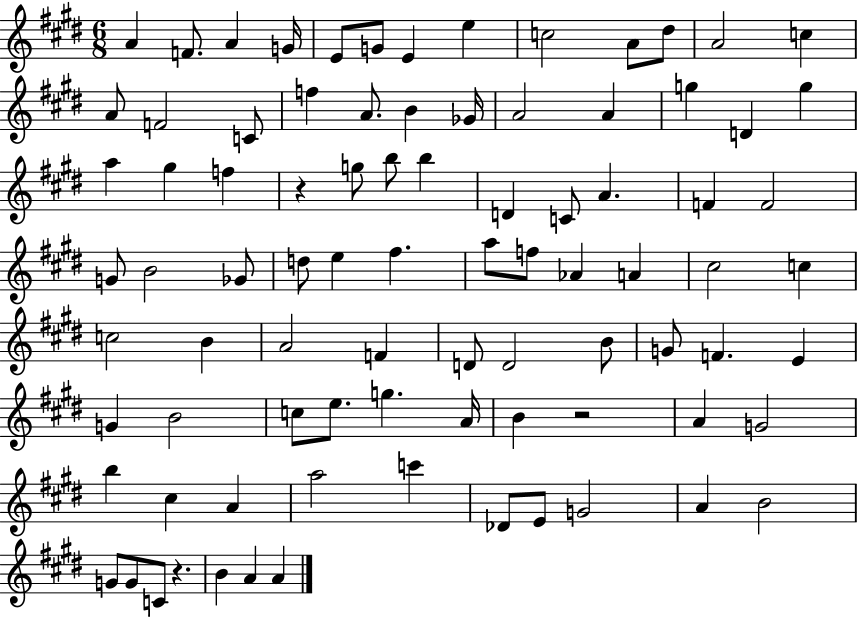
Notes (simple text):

A4/q F4/e. A4/q G4/s E4/e G4/e E4/q E5/q C5/h A4/e D#5/e A4/h C5/q A4/e F4/h C4/e F5/q A4/e. B4/q Gb4/s A4/h A4/q G5/q D4/q G5/q A5/q G#5/q F5/q R/q G5/e B5/e B5/q D4/q C4/e A4/q. F4/q F4/h G4/e B4/h Gb4/e D5/e E5/q F#5/q. A5/e F5/e Ab4/q A4/q C#5/h C5/q C5/h B4/q A4/h F4/q D4/e D4/h B4/e G4/e F4/q. E4/q G4/q B4/h C5/e E5/e. G5/q. A4/s B4/q R/h A4/q G4/h B5/q C#5/q A4/q A5/h C6/q Db4/e E4/e G4/h A4/q B4/h G4/e G4/e C4/e R/q. B4/q A4/q A4/q